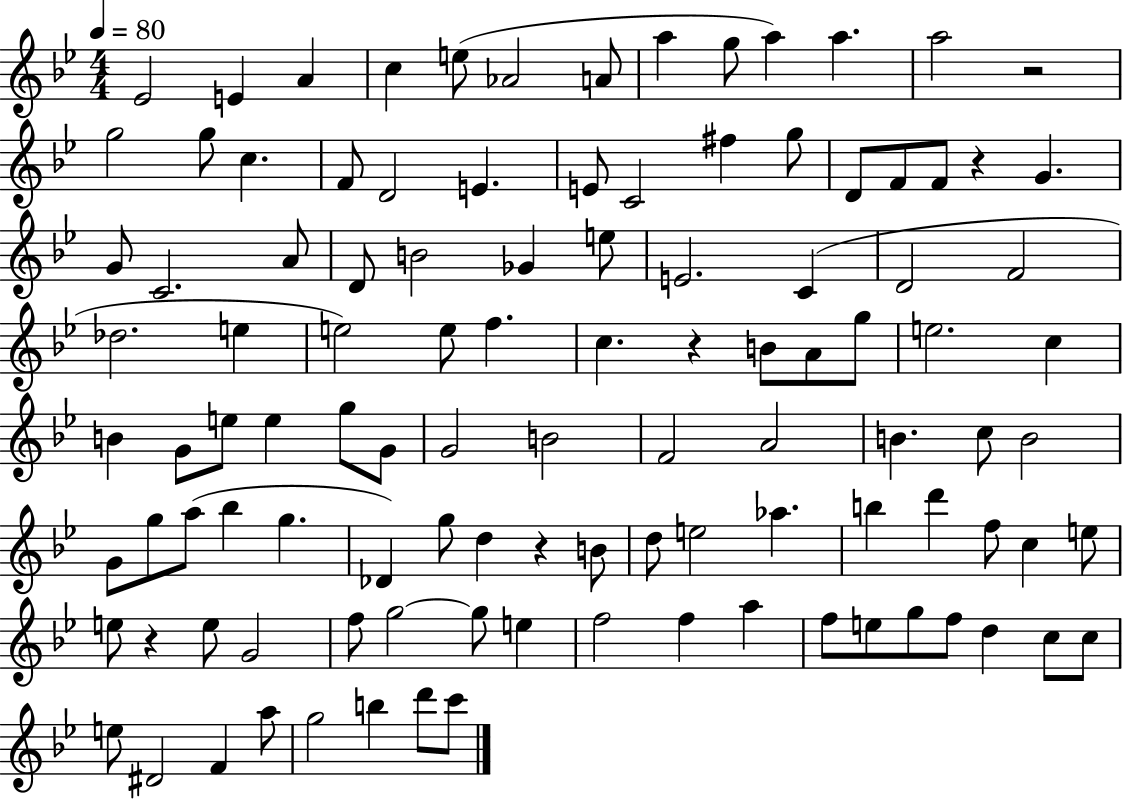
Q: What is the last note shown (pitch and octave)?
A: C6